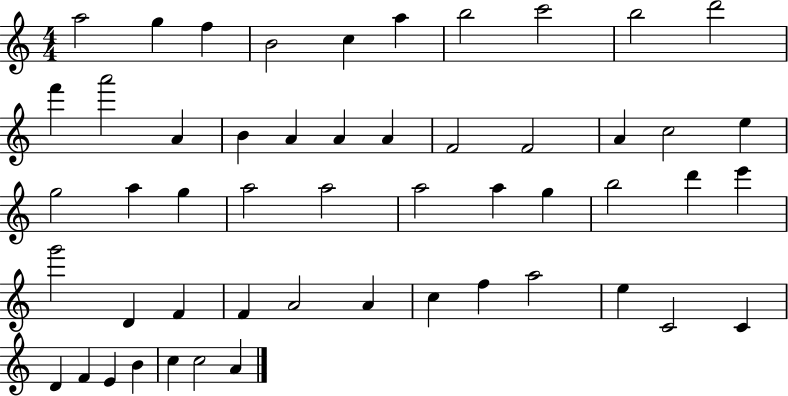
X:1
T:
M:4/4
L:1/8
K:C
a4 g2 f2 | B4 c2 a2 | b4 c'4 | b4 d'4 |
f'2 a'4 A2 | B2 A2 A2 A2 | F4 F4 | A2 c4 e2 |
g4 a2 g2 | a4 a4 | a4 a2 g2 | b4 d'2 e'2 |
g'4 D2 F2 | F2 A4 A2 | c2 f2 a4 | e2 C4 C2 |
D2 F2 E2 B2 | c2 c4 A2 |]